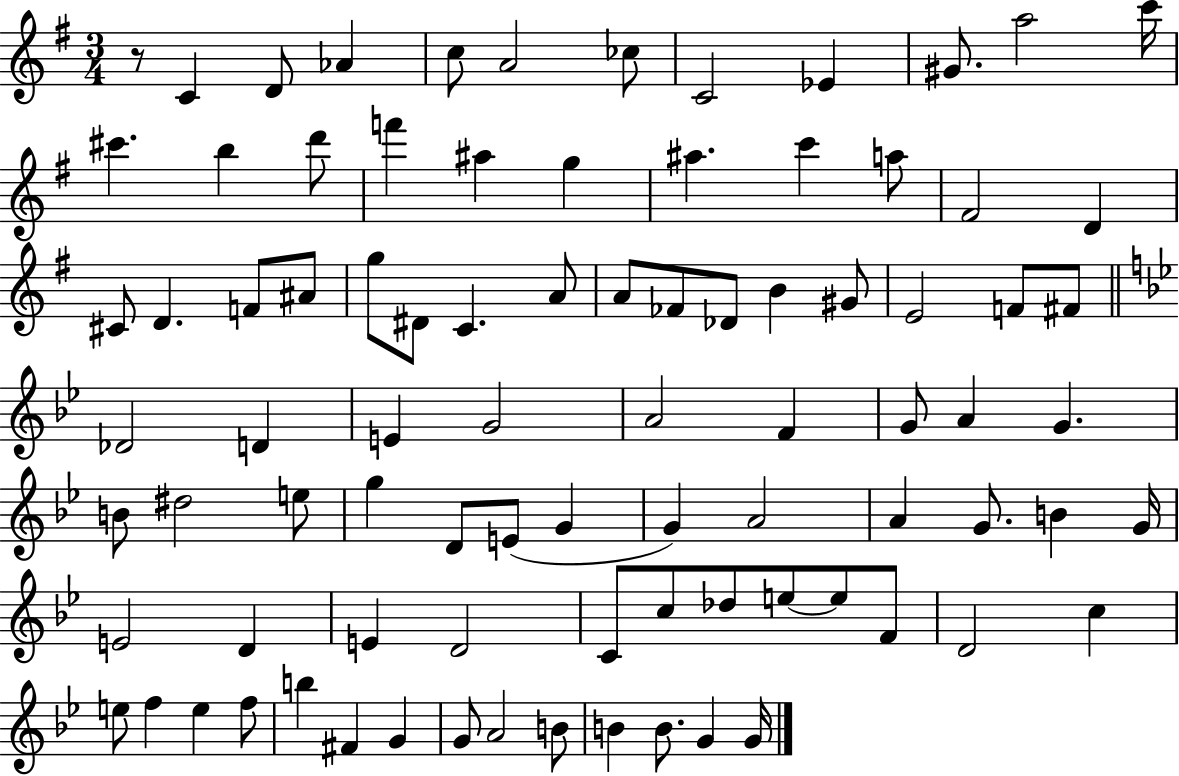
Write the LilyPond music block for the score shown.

{
  \clef treble
  \numericTimeSignature
  \time 3/4
  \key g \major
  r8 c'4 d'8 aes'4 | c''8 a'2 ces''8 | c'2 ees'4 | gis'8. a''2 c'''16 | \break cis'''4. b''4 d'''8 | f'''4 ais''4 g''4 | ais''4. c'''4 a''8 | fis'2 d'4 | \break cis'8 d'4. f'8 ais'8 | g''8 dis'8 c'4. a'8 | a'8 fes'8 des'8 b'4 gis'8 | e'2 f'8 fis'8 | \break \bar "||" \break \key bes \major des'2 d'4 | e'4 g'2 | a'2 f'4 | g'8 a'4 g'4. | \break b'8 dis''2 e''8 | g''4 d'8 e'8( g'4 | g'4) a'2 | a'4 g'8. b'4 g'16 | \break e'2 d'4 | e'4 d'2 | c'8 c''8 des''8 e''8~ e''8 f'8 | d'2 c''4 | \break e''8 f''4 e''4 f''8 | b''4 fis'4 g'4 | g'8 a'2 b'8 | b'4 b'8. g'4 g'16 | \break \bar "|."
}